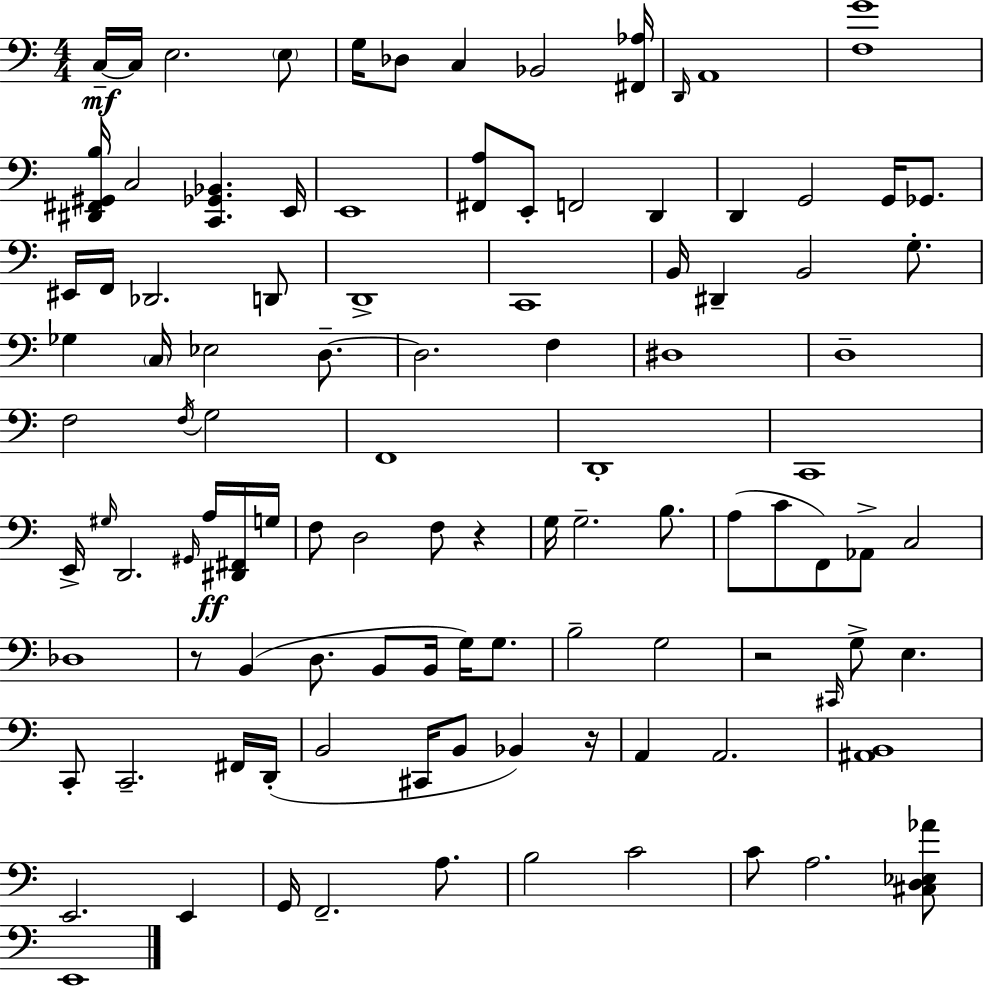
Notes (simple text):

C3/s C3/s E3/h. E3/e G3/s Db3/e C3/q Bb2/h [F#2,Ab3]/s {D2/s} A2/w [F3,G4]/w [D#2,F#2,G#2,B3]/s C3/h [C2,Gb2,Bb2]/q. E2/s E2/w [F#2,A3]/e E2/e F2/h D2/q D2/q G2/h G2/s Gb2/e. E#2/s F2/s Db2/h. D2/e D2/w C2/w B2/s D#2/q B2/h G3/e. Gb3/q C3/s Eb3/h D3/e. D3/h. F3/q D#3/w D3/w F3/h {F3/s} G3/h F2/w D2/w C2/w E2/s {G#3/s} D2/h. {G#2/s} A3/s [D#2,F#2]/s G3/s F3/e D3/h F3/e R/q G3/s G3/h. B3/e. A3/e C4/e F2/e Ab2/e C3/h Db3/w R/e B2/q D3/e. B2/e B2/s G3/s G3/e. B3/h G3/h R/h {C#2/s} G3/e E3/q. C2/e C2/h. F#2/s D2/s B2/h C#2/s B2/e Bb2/q R/s A2/q A2/h. [A#2,B2]/w E2/h. E2/q G2/s F2/h. A3/e. B3/h C4/h C4/e A3/h. [C#3,D3,Eb3,Ab4]/e E2/w